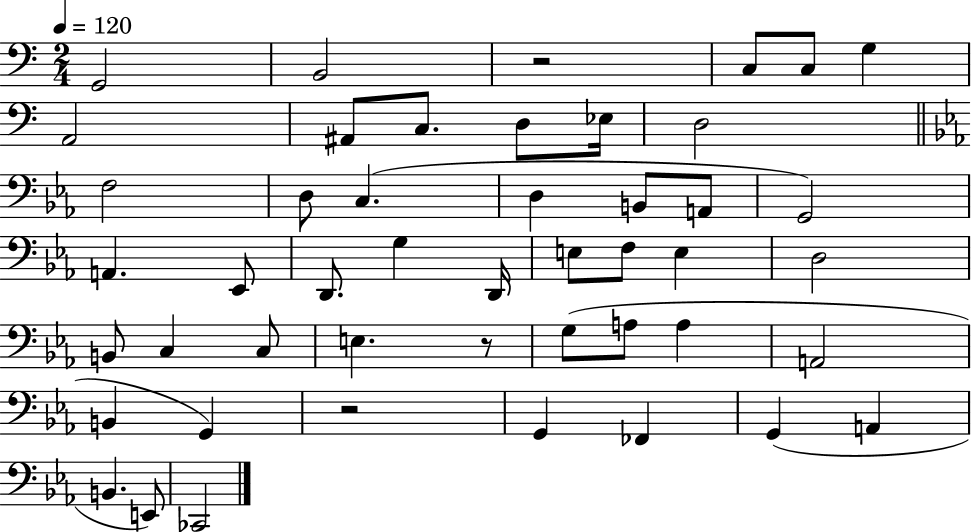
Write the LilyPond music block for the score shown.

{
  \clef bass
  \numericTimeSignature
  \time 2/4
  \key c \major
  \tempo 4 = 120
  g,2 | b,2 | r2 | c8 c8 g4 | \break a,2 | ais,8 c8. d8 ees16 | d2 | \bar "||" \break \key c \minor f2 | d8 c4.( | d4 b,8 a,8 | g,2) | \break a,4. ees,8 | d,8. g4 d,16 | e8 f8 e4 | d2 | \break b,8 c4 c8 | e4. r8 | g8( a8 a4 | a,2 | \break b,4 g,4) | r2 | g,4 fes,4 | g,4( a,4 | \break b,4. e,8) | ces,2 | \bar "|."
}